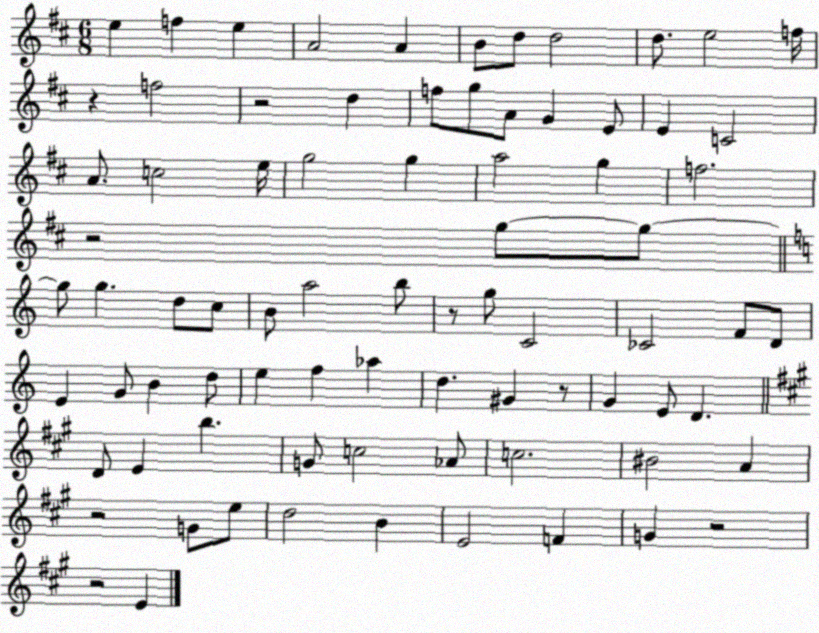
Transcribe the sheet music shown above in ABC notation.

X:1
T:
M:6/8
L:1/8
K:D
e2 =f2 e2 | A4 A2 | B d d4 | d3/2 e4 =f/2 |
z2 =f4 | z4 d2 | =f g A G2 E | E2 =C4 |
A3/2 =c4 e/2 | g4 g2 | a4 g2 | =f6 |
z4 g- g- ||
K:C
g g3 d c | B a4 b | z g C4 | _C4 F D |
E2 G B2 d | e2 f2 _a2 | d3 ^G2 z | G2 E D3 ||
K:A
D E2 b3 | =G =c4 _A | =c6 | ^B4 A2 |
z4 =G e | d4 B2 | E4 =F2 | =G2 z4 |
z4 E2 |]